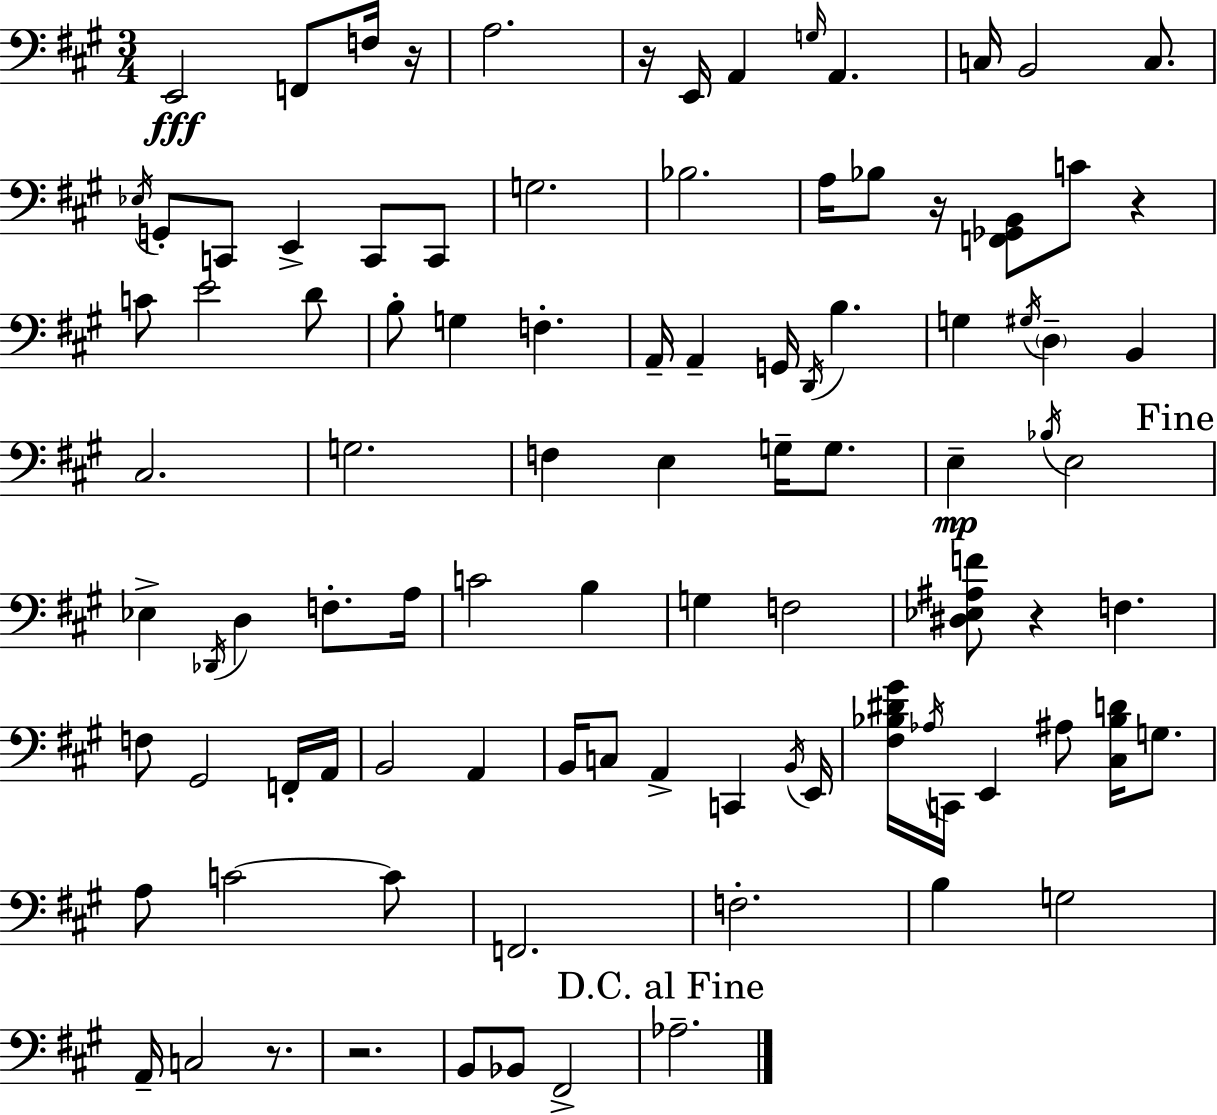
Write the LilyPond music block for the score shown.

{
  \clef bass
  \numericTimeSignature
  \time 3/4
  \key a \major
  e,2\fff f,8 f16 r16 | a2. | r16 e,16 a,4 \grace { g16 } a,4. | c16 b,2 c8. | \break \acciaccatura { ees16 } g,8-. c,8 e,4-> c,8 c,8 | g2. | bes2. | a16 bes8 r16 <f, ges, b,>8 c'8 r4 | \break c'8 e'2 d'8 | b8-. g4 f4.-. | a,16-- a,4-- g,16 \acciaccatura { d,16 } b4. | g4 \acciaccatura { gis16 } \parenthesize d4-- b,4 | \break cis2. | g2. | f4 e4 g16-- g8. | e4--\mp \acciaccatura { bes16 } e2 | \break \once \override Score.RehearsalMark.break-visibility = #begin-of-line-invisible \once \override Score.RehearsalMark.self-alignment-X = #RIGHT \mark "Fine" ees4-> \acciaccatura { des,16 } d4 f8.-. a16 | c'2 b4 | g4 f2 | <dis ees ais f'>8 r4 f4. | \break f8 gis,2 f,16-. a,16 | b,2 a,4 | b,16 c8 a,4-> c,4 \acciaccatura { b,16 } e,16 | <fis bes dis' gis'>16 \acciaccatura { aes16 } c,16 e,4 ais8 <cis bes d'>16 g8. | \break a8 c'2~ c'8 | f,2. | f2.-. | b4 g2 | \break a,16-- c2 r8. | r2. | b,8 bes,8 fis,2-> | aes2.-- | \break \once \override Score.RehearsalMark.break-visibility = #begin-of-line-invisible \once \override Score.RehearsalMark.self-alignment-X = #RIGHT \mark "D.C. al Fine" \bar "|."
}